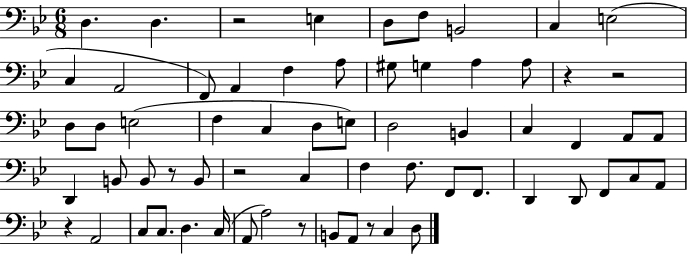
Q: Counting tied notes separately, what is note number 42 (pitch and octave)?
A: D2